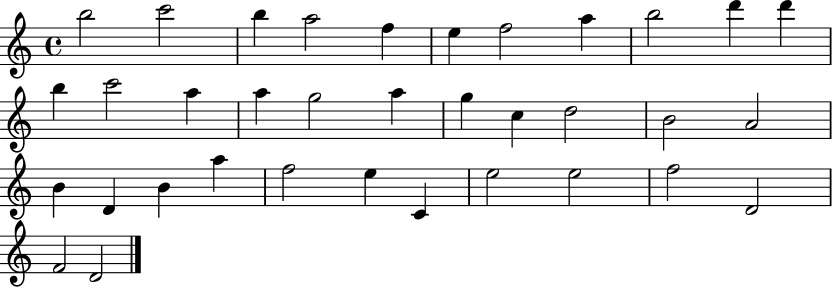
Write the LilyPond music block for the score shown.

{
  \clef treble
  \time 4/4
  \defaultTimeSignature
  \key c \major
  b''2 c'''2 | b''4 a''2 f''4 | e''4 f''2 a''4 | b''2 d'''4 d'''4 | \break b''4 c'''2 a''4 | a''4 g''2 a''4 | g''4 c''4 d''2 | b'2 a'2 | \break b'4 d'4 b'4 a''4 | f''2 e''4 c'4 | e''2 e''2 | f''2 d'2 | \break f'2 d'2 | \bar "|."
}